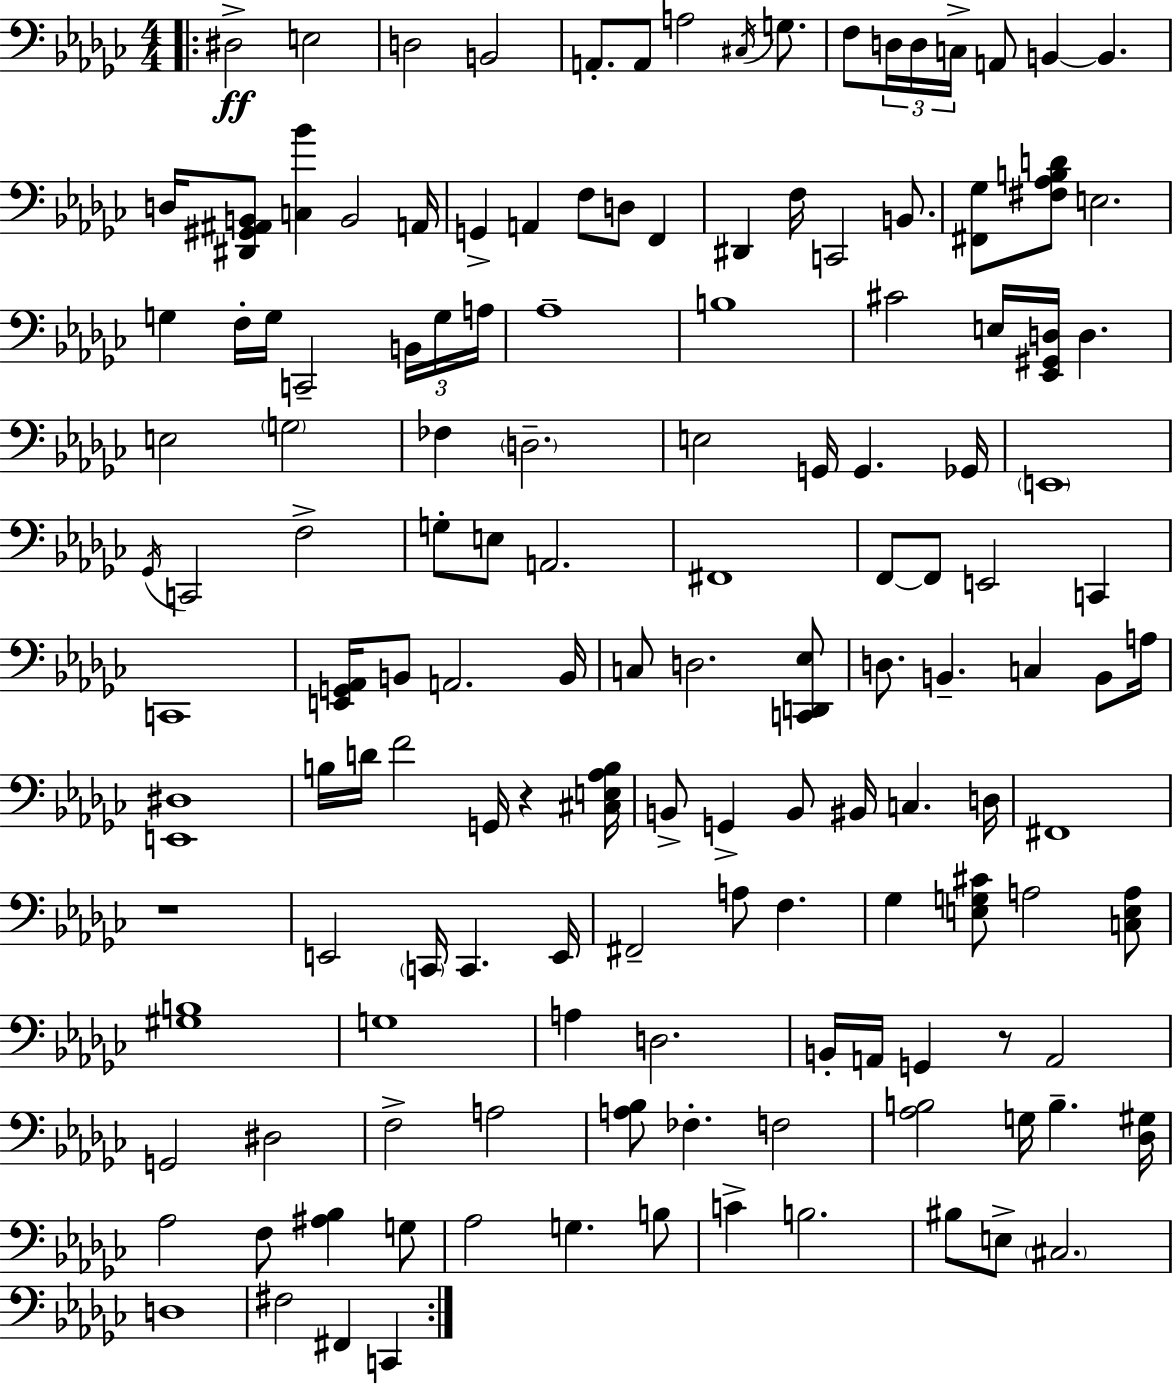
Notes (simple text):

D#3/h E3/h D3/h B2/h A2/e. A2/e A3/h {C#3/s} G3/e. F3/e 3(D3/s D3/s C3/s) A2/e B2/q B2/q. D3/s [D#2,G#2,A#2,B2]/e [C3,Bb4]/q B2/h A2/s G2/q A2/q F3/e D3/e F2/q D#2/q F3/s C2/h B2/e. [F#2,Gb3]/e [F#3,Ab3,B3,D4]/e E3/h. G3/q F3/s G3/s C2/h 3(B2/s G3/s A3/s) Ab3/w B3/w C#4/h E3/s [Eb2,G#2,D3]/s D3/q. E3/h G3/h Fb3/q D3/h. E3/h G2/s G2/q. Gb2/s E2/w {Gb2/s} C2/h F3/h G3/e E3/e A2/h. F#2/w F2/e F2/e E2/h C2/q C2/w [E2,G2,Ab2]/s B2/e A2/h. B2/s C3/e D3/h. [C2,D2,Eb3]/e D3/e. B2/q. C3/q B2/e A3/s [E2,D#3]/w B3/s D4/s F4/h G2/s R/q [C#3,E3,Ab3,B3]/s B2/e G2/q B2/e B#2/s C3/q. D3/s F#2/w R/w E2/h C2/s C2/q. E2/s F#2/h A3/e F3/q. Gb3/q [E3,G3,C#4]/e A3/h [C3,E3,A3]/e [G#3,B3]/w G3/w A3/q D3/h. B2/s A2/s G2/q R/e A2/h G2/h D#3/h F3/h A3/h [A3,Bb3]/e Fb3/q. F3/h [Ab3,B3]/h G3/s B3/q. [Db3,G#3]/s Ab3/h F3/e [A#3,Bb3]/q G3/e Ab3/h G3/q. B3/e C4/q B3/h. B#3/e E3/e C#3/h. D3/w F#3/h F#2/q C2/q